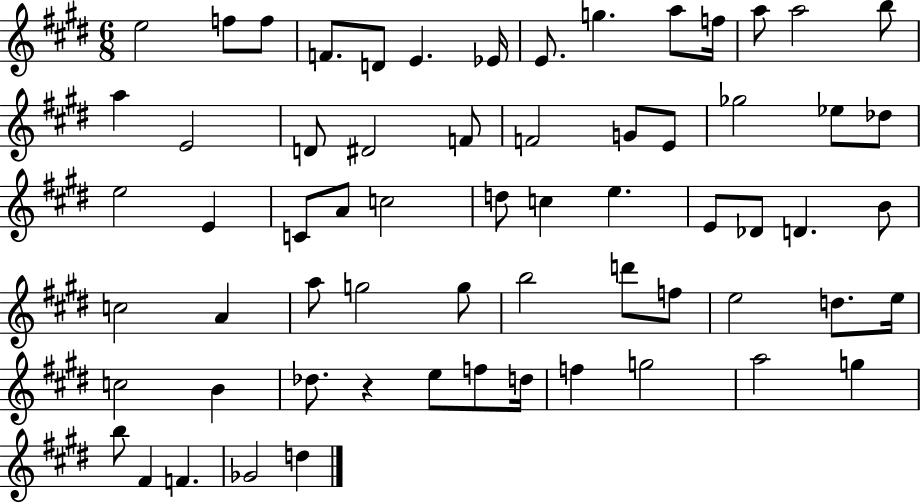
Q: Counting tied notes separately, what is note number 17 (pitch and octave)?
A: D4